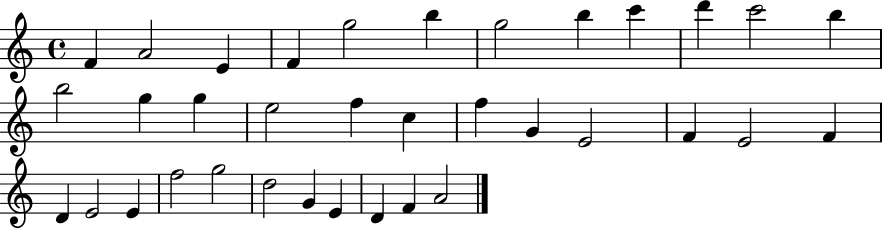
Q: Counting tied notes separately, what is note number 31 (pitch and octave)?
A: G4